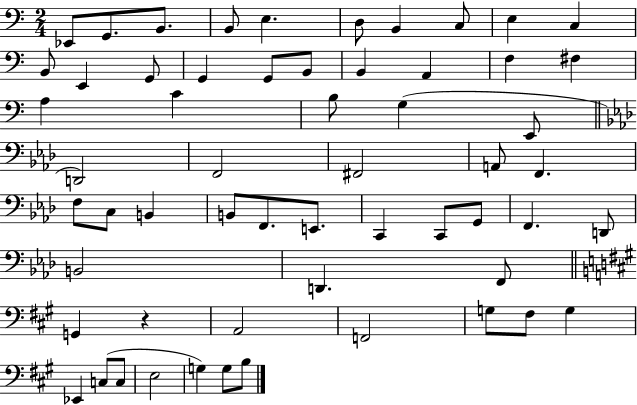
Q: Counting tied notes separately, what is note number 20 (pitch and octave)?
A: F#3